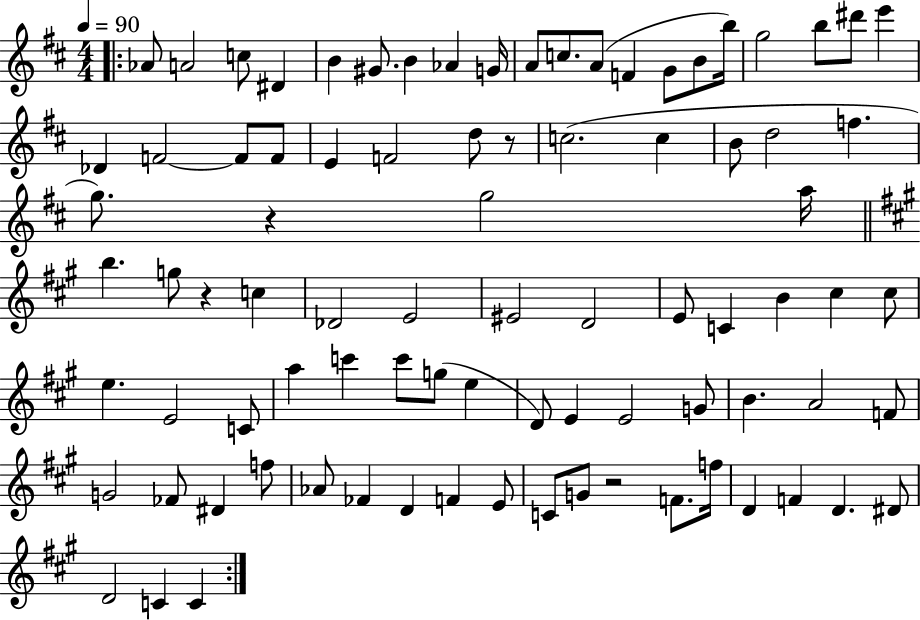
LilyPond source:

{
  \clef treble
  \numericTimeSignature
  \time 4/4
  \key d \major
  \tempo 4 = 90
  \repeat volta 2 { \bar ".|:" aes'8 a'2 c''8 dis'4 | b'4 gis'8. b'4 aes'4 g'16 | a'8 c''8. a'8( f'4 g'8 b'8 b''16) | g''2 b''8 dis'''8 e'''4 | \break des'4 f'2~ f'8 f'8 | e'4 f'2 d''8 r8 | c''2.( c''4 | b'8 d''2 f''4. | \break g''8.) r4 g''2 a''16 | \bar "||" \break \key a \major b''4. g''8 r4 c''4 | des'2 e'2 | eis'2 d'2 | e'8 c'4 b'4 cis''4 cis''8 | \break e''4. e'2 c'8 | a''4 c'''4 c'''8 g''8( e''4 | d'8) e'4 e'2 g'8 | b'4. a'2 f'8 | \break g'2 fes'8 dis'4 f''8 | aes'8 fes'4 d'4 f'4 e'8 | c'8 g'8 r2 f'8. f''16 | d'4 f'4 d'4. dis'8 | \break d'2 c'4 c'4 | }
}